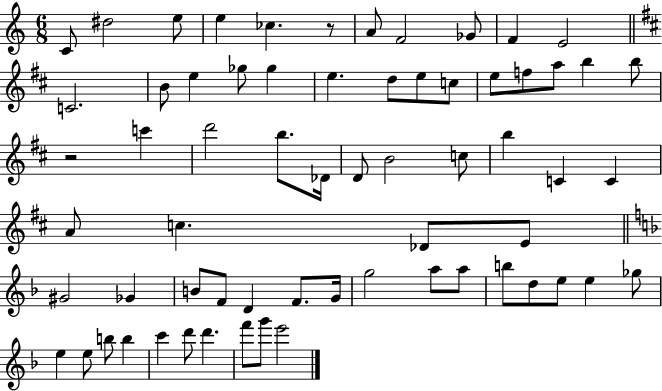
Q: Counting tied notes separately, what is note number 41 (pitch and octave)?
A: B4